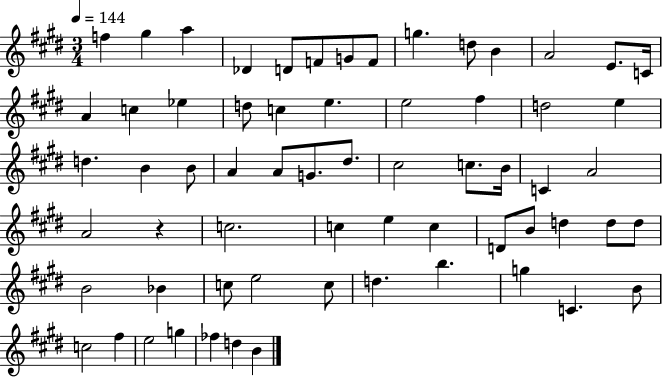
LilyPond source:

{
  \clef treble
  \numericTimeSignature
  \time 3/4
  \key e \major
  \tempo 4 = 144
  f''4 gis''4 a''4 | des'4 d'8 f'8 g'8 f'8 | g''4. d''8 b'4 | a'2 e'8. c'16 | \break a'4 c''4 ees''4 | d''8 c''4 e''4. | e''2 fis''4 | d''2 e''4 | \break d''4. b'4 b'8 | a'4 a'8 g'8. dis''8. | cis''2 c''8. b'16 | c'4 a'2 | \break a'2 r4 | c''2. | c''4 e''4 c''4 | d'8 b'8 d''4 d''8 d''8 | \break b'2 bes'4 | c''8 e''2 c''8 | d''4. b''4. | g''4 c'4. b'8 | \break c''2 fis''4 | e''2 g''4 | fes''4 d''4 b'4 | \bar "|."
}